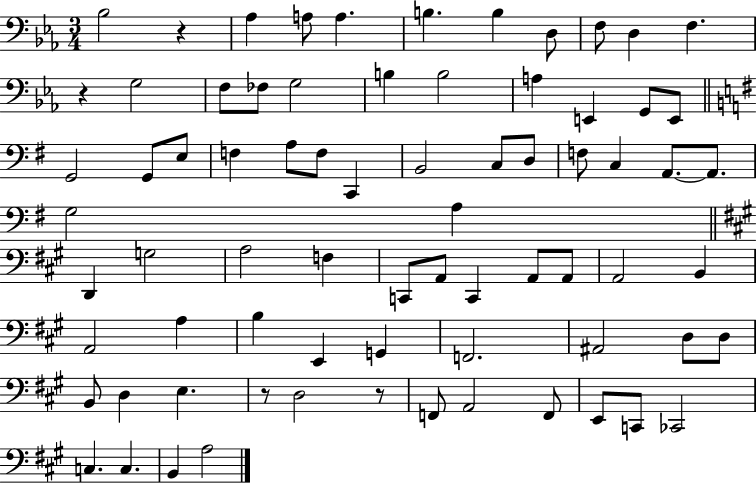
{
  \clef bass
  \numericTimeSignature
  \time 3/4
  \key ees \major
  bes2 r4 | aes4 a8 a4. | b4. b4 d8 | f8 d4 f4. | \break r4 g2 | f8 fes8 g2 | b4 b2 | a4 e,4 g,8 e,8 | \break \bar "||" \break \key g \major g,2 g,8 e8 | f4 a8 f8 c,4 | b,2 c8 d8 | f8 c4 a,8.~ a,8. | \break g2 a4 | \bar "||" \break \key a \major d,4 g2 | a2 f4 | c,8 a,8 c,4 a,8 a,8 | a,2 b,4 | \break a,2 a4 | b4 e,4 g,4 | f,2. | ais,2 d8 d8 | \break b,8 d4 e4. | r8 d2 r8 | f,8 a,2 f,8 | e,8 c,8 ces,2 | \break c4. c4. | b,4 a2 | \bar "|."
}